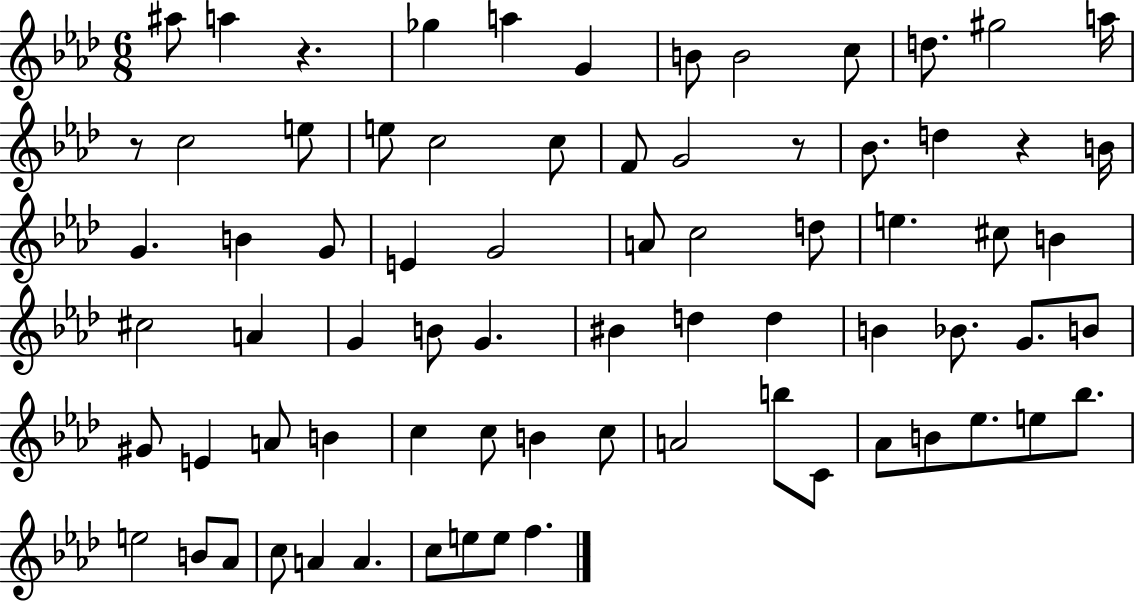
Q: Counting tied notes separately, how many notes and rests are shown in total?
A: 74